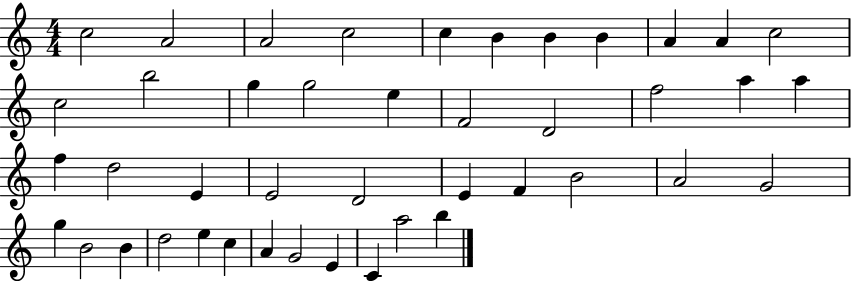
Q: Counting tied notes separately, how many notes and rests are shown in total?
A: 43